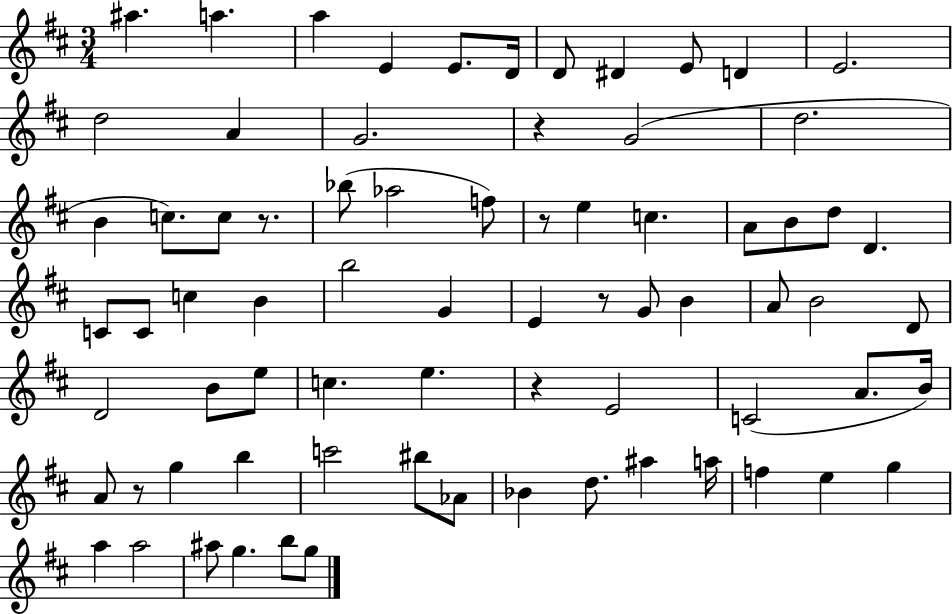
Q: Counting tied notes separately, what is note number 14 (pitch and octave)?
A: G4